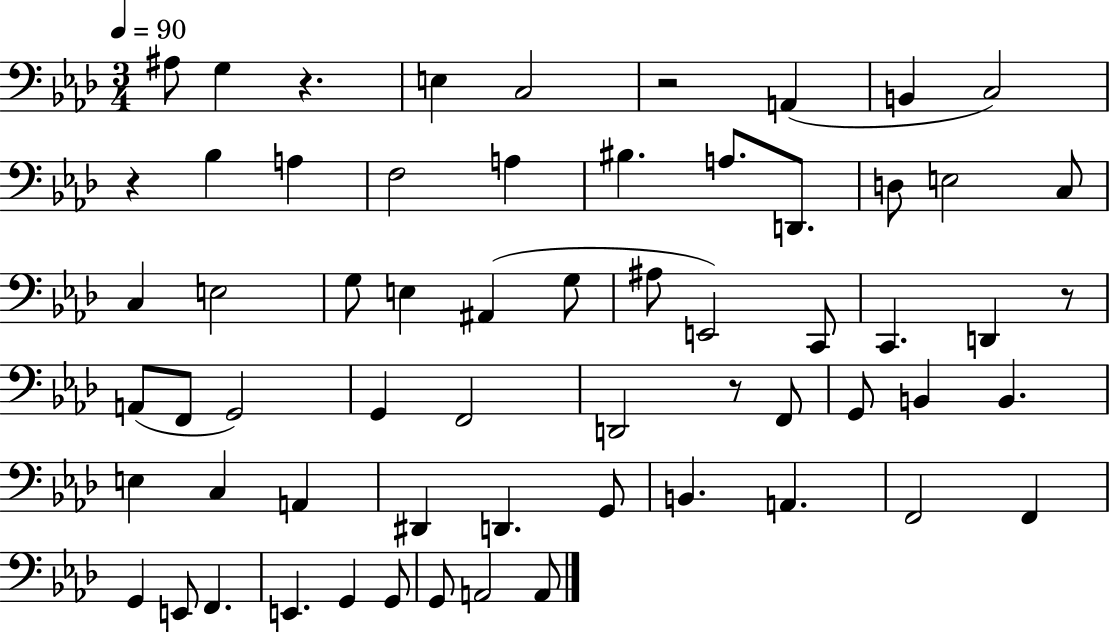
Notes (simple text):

A#3/e G3/q R/q. E3/q C3/h R/h A2/q B2/q C3/h R/q Bb3/q A3/q F3/h A3/q B#3/q. A3/e. D2/e. D3/e E3/h C3/e C3/q E3/h G3/e E3/q A#2/q G3/e A#3/e E2/h C2/e C2/q. D2/q R/e A2/e F2/e G2/h G2/q F2/h D2/h R/e F2/e G2/e B2/q B2/q. E3/q C3/q A2/q D#2/q D2/q. G2/e B2/q. A2/q. F2/h F2/q G2/q E2/e F2/q. E2/q. G2/q G2/e G2/e A2/h A2/e